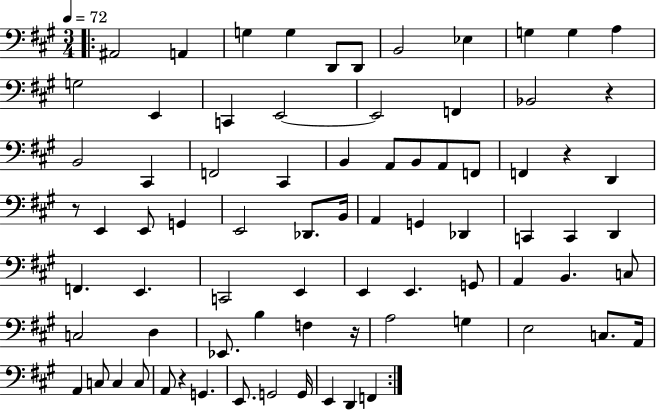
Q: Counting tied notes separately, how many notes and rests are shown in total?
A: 78